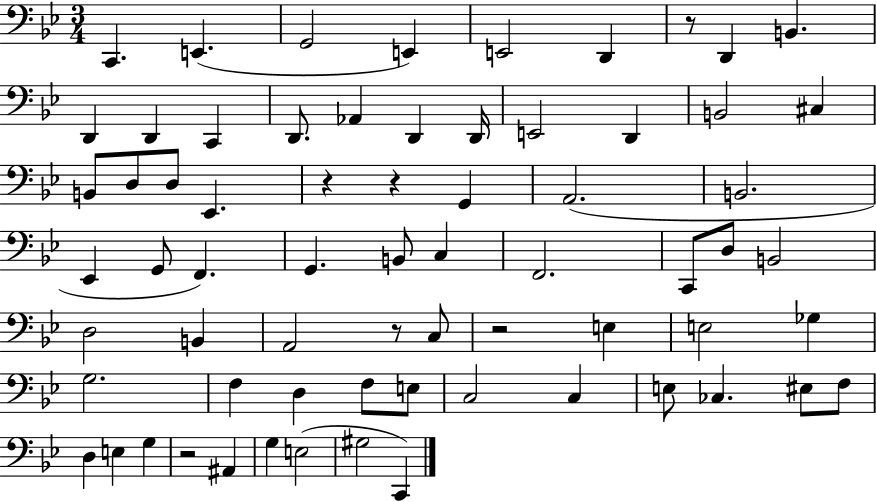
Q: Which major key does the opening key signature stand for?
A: Bb major